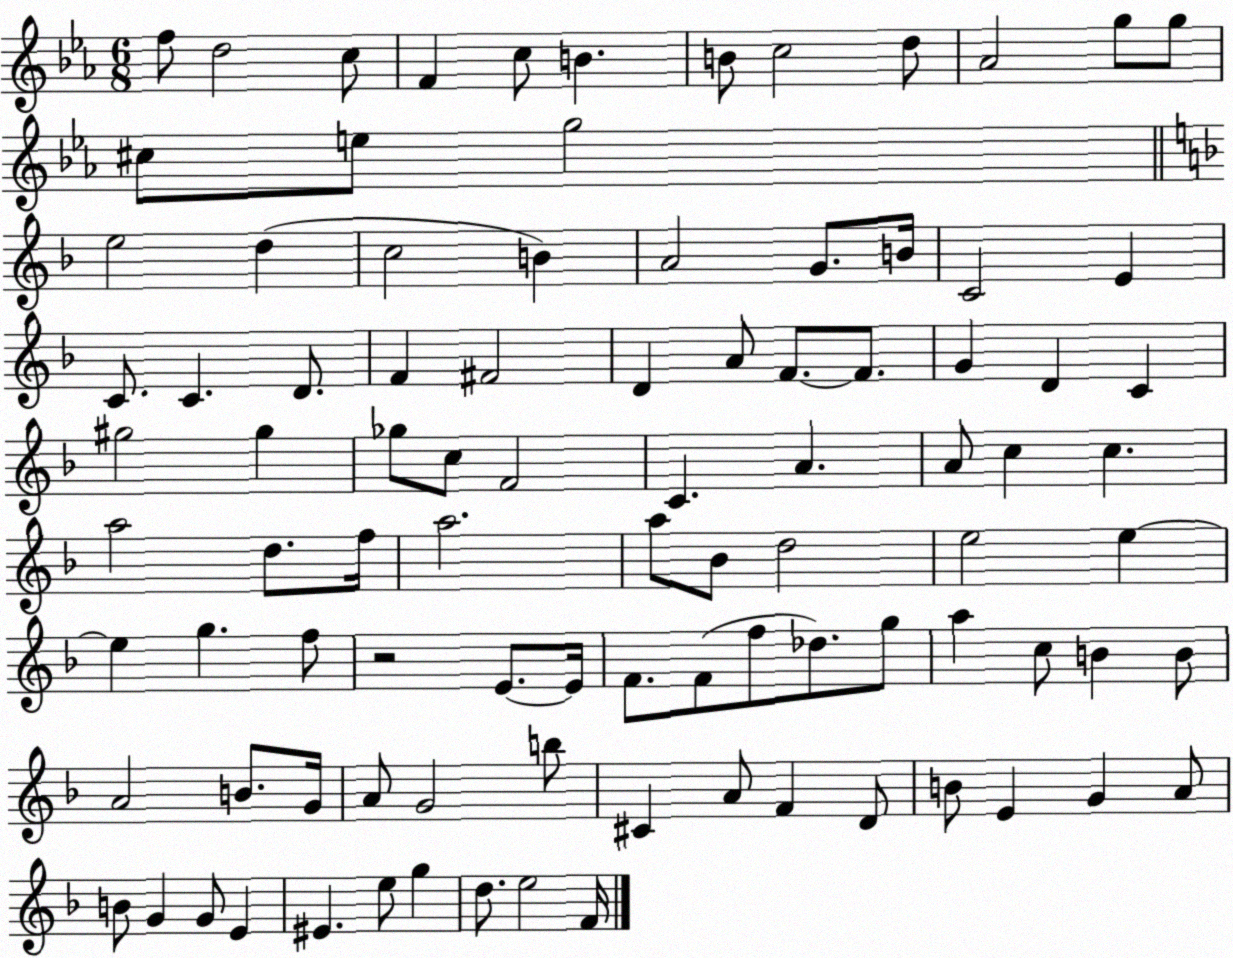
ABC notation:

X:1
T:
M:6/8
L:1/8
K:Eb
f d4 c | F2 c =B3 | =B c4 d | A4 g g |
^c =e g4 ||
K:Dm
e4 (d2 | c4 =B2) | A4 G3/2 =B/2 | C4 E2 |
C3/2 C3 D3/2 | F2 ^F4 | D2 A F3/2- F3/2 | G2 D2 C2 |
^g4 ^g2 | _g c F4 | C3 A3 | A c2 c3 |
a4 d3/2 f/2 | a6 | a B d4 | e4 e2- |
e2 g3 f | z4 E3/2- E/2 | F3/2 (F f _d3/2) g | a2 c =B2 =B |
A4 =B3/2 G/2 | A G4 =b | ^C2 A F2 D | =B E2 G2 A |
=B G2 G E2 | ^E3 =e g2 | d3/2 e4 F/2 |]